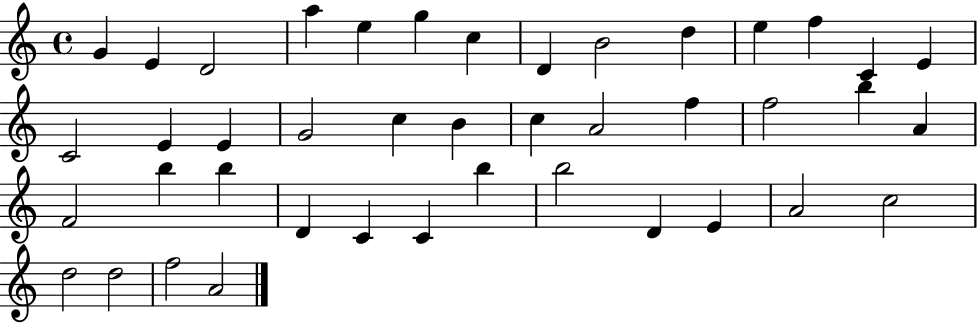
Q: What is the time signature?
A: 4/4